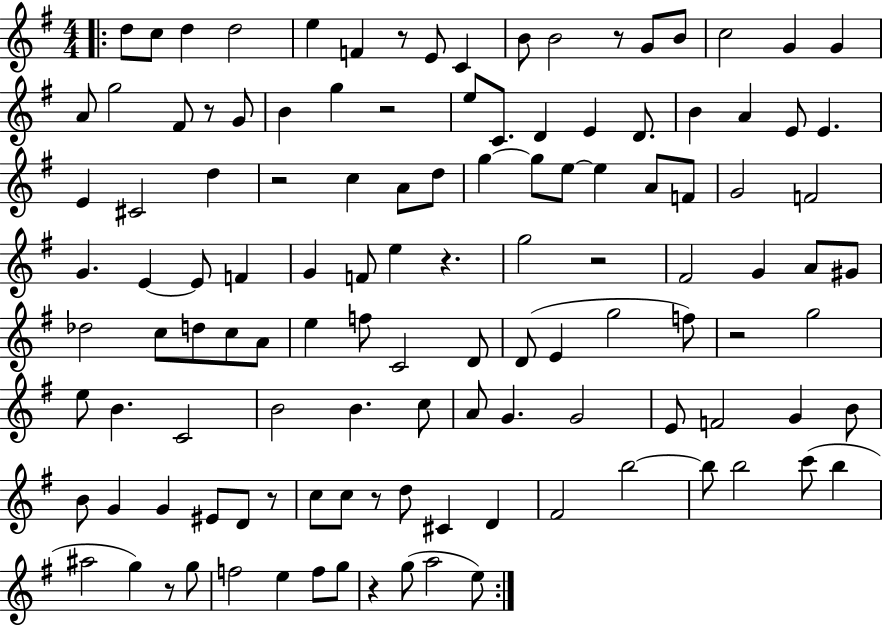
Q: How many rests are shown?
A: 12